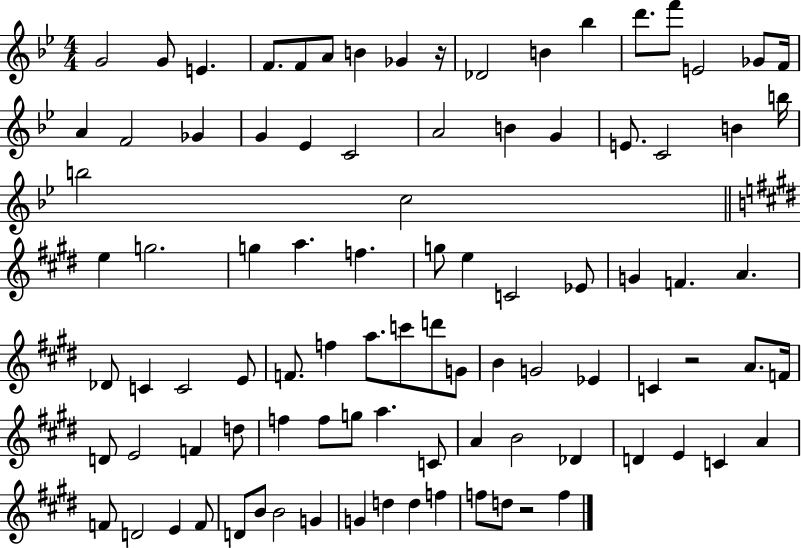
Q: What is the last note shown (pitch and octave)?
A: F5